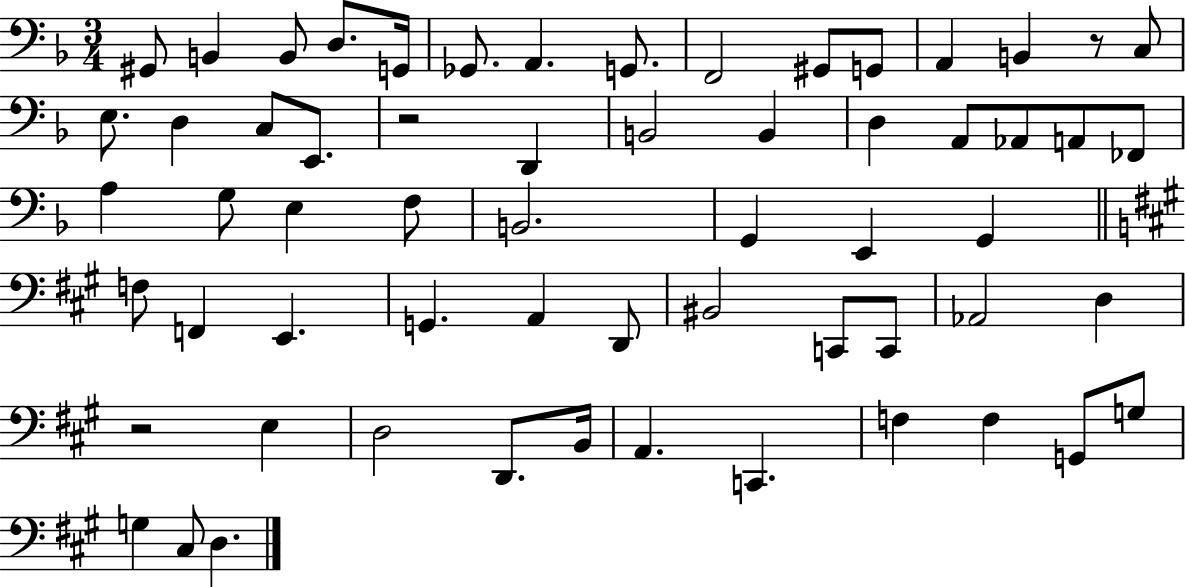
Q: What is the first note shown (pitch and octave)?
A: G#2